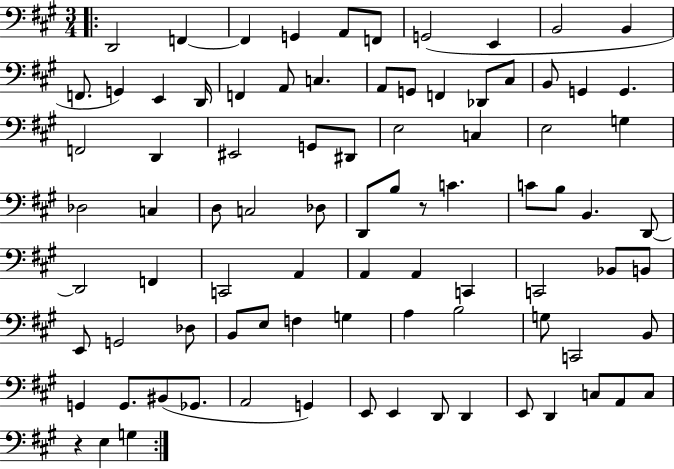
X:1
T:
M:3/4
L:1/8
K:A clef=bass
|: D,,4 =F,,2- | =F,,2 =G,,2 A,, =F,, | (=G,,4 E,,2 | B,,4 B,,2 |
=F,,3/2 =G,,2) E,,2 D,,/2 | =F,,2 A,, =C,3 | A,, =G,, =F,,2 _D,, C, | B,, =G,,2 =G,,3 |
=F,,4 D,,2 | ^E,,4 =G,, ^D,, | E,4 =C,2 | E,4 =G,2 |
_D,4 =C,2 | D, =C,4 _D, | D,, B, z =C3 | =C B, B,,3 D,,- |
D,,4 =F,,2 | =C,,4 A,,2 | A,,2 A,,2 =C,,2 | =C,,4 _B,, =B,, |
E,, =G,,4 _D, | B,, E, =F,2 =G,2 | A,2 B,4 | =G, =C,,4 B,, |
=G,,2 =G,,3/2 (^B,, _G,,3/2 | A,,4 =G,,2) | E,, E,,2 D,, D,,2 | E,, D,,2 =C, A,, =C, |
z2 E,2 =G,2 :|